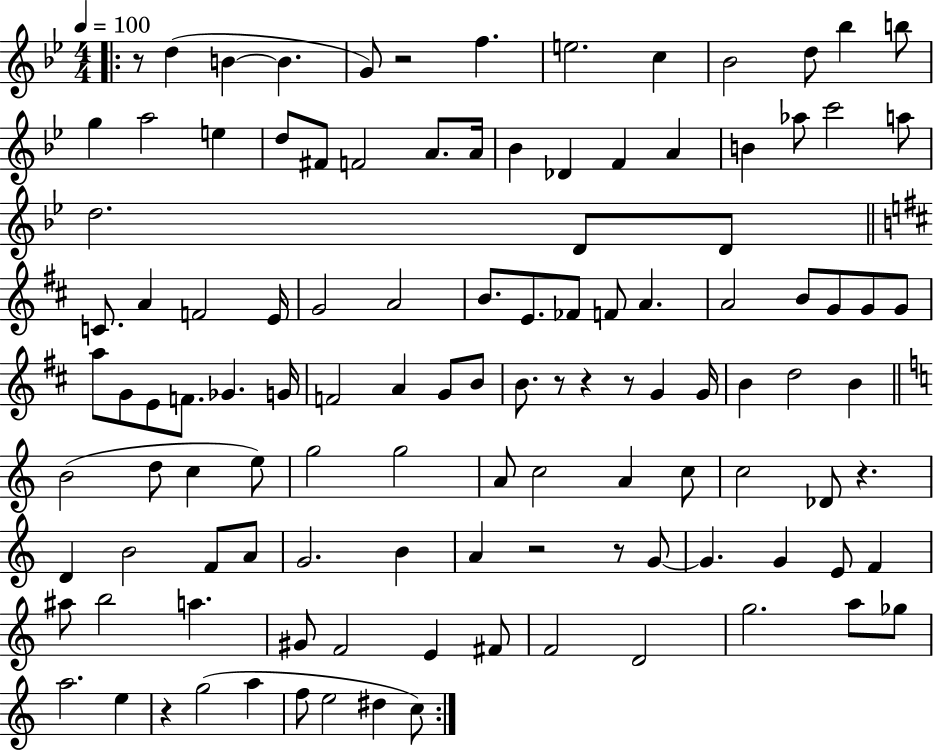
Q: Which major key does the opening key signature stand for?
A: Bb major